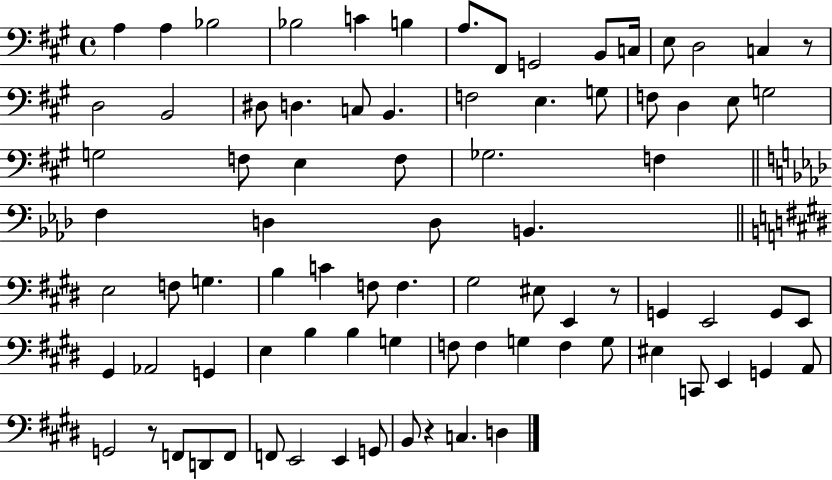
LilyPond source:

{
  \clef bass
  \time 4/4
  \defaultTimeSignature
  \key a \major
  a4 a4 bes2 | bes2 c'4 b4 | a8. fis,8 g,2 b,8 c16 | e8 d2 c4 r8 | \break d2 b,2 | dis8 d4. c8 b,4. | f2 e4. g8 | f8 d4 e8 g2 | \break g2 f8 e4 f8 | ges2. f4 | \bar "||" \break \key aes \major f4 d4 d8 b,4. | \bar "||" \break \key e \major e2 f8 g4. | b4 c'4 f8 f4. | gis2 eis8 e,4 r8 | g,4 e,2 g,8 e,8 | \break gis,4 aes,2 g,4 | e4 b4 b4 g4 | f8 f4 g4 f4 g8 | eis4 c,8 e,4 g,4 a,8 | \break g,2 r8 f,8 d,8 f,8 | f,8 e,2 e,4 g,8 | b,8 r4 c4. d4 | \bar "|."
}